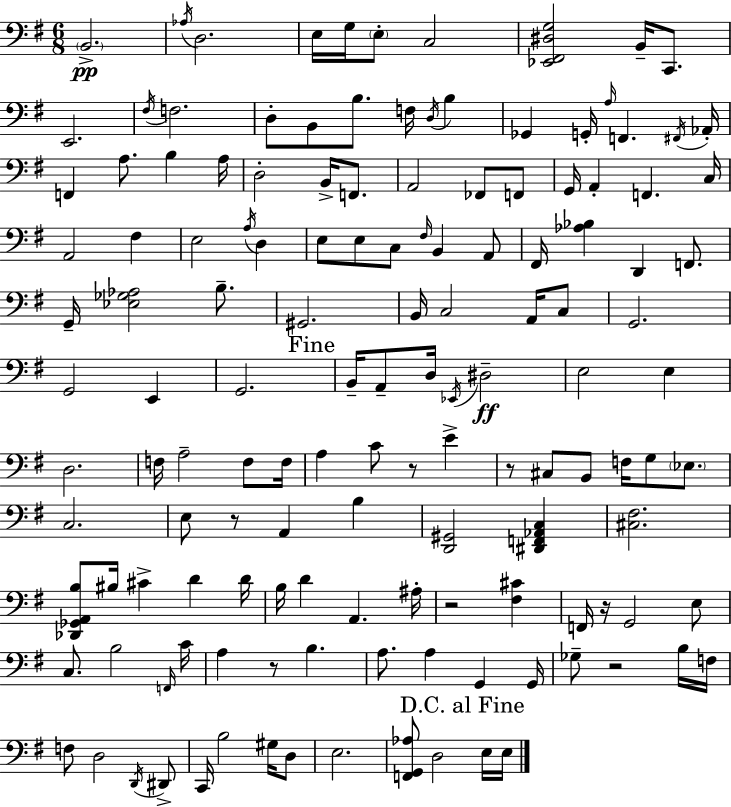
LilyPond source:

{
  \clef bass
  \numericTimeSignature
  \time 6/8
  \key g \major
  \parenthesize b,2.->\pp | \acciaccatura { aes16 } d2. | e16 g16 \parenthesize e8-. c2 | <ees, fis, dis g>2 b,16-- c,8. | \break e,2. | \acciaccatura { fis16 } f2. | d8-. b,8 b8. f16 \acciaccatura { d16 } b4 | ges,4 g,16-. \grace { a16 } f,4. \acciaccatura { fis,16 } aes,16-. | \break f,4 a8. b4 a16 | d2-. b,16-> f,8. | a,2 fes,8 f,8 | g,16 a,4-. f,4. c16 | \break a,2 fis4 | e2 \acciaccatura { a16 } d4 | e8 e8 c8 \grace { fis16 } b,4 a,8 | fis,16 <aes bes>4 d,4 f,8. | \break g,16-- <ees ges aes>2 b8.-- | gis,2. | b,16 c2 a,16 c8 | g,2. | \break g,2 e,4 | g,2. | \once \override Score.RehearsalMark.break-visibility = #begin-of-line-invisible \once \override Score.RehearsalMark.self-alignment-X = #RIGHT \mark "Fine" b,16-- a,8-- d16 \acciaccatura { ees,16 }\ff dis2-- | e2 e4 | \break d2. | f16 a2-- f8 f16 | a4 c'8 r8 e'4-> | r8 cis8 b,8 f16 g8 \parenthesize ees8. | \break c2. | e8 r8 a,4 b4 | <d, gis,>2 <dis, f, aes, c>4 | <cis fis>2. | \break <des, ges, a, b>8 bis16 cis'4-> d'4 d'16 | b16 d'4 a,4. ais16-. | r2 <fis cis'>4 | f,16 r16 g,2 e8 | \break c8. b2 \grace { f,16 } c'16 | a4 r8 b4. | a8. a4 g,4 g,16 | ges8-- r2 b16 f16 | \break f8 d2 \acciaccatura { d,16 } dis,8-> | c,16 b2 gis16 d8 | e2. | <f, g, aes>8 d2 e16 e16 | \break \once \override Score.RehearsalMark.break-visibility = #begin-of-line-invisible \once \override Score.RehearsalMark.self-alignment-X = #RIGHT \mark "D.C. al Fine" \bar "|."
}